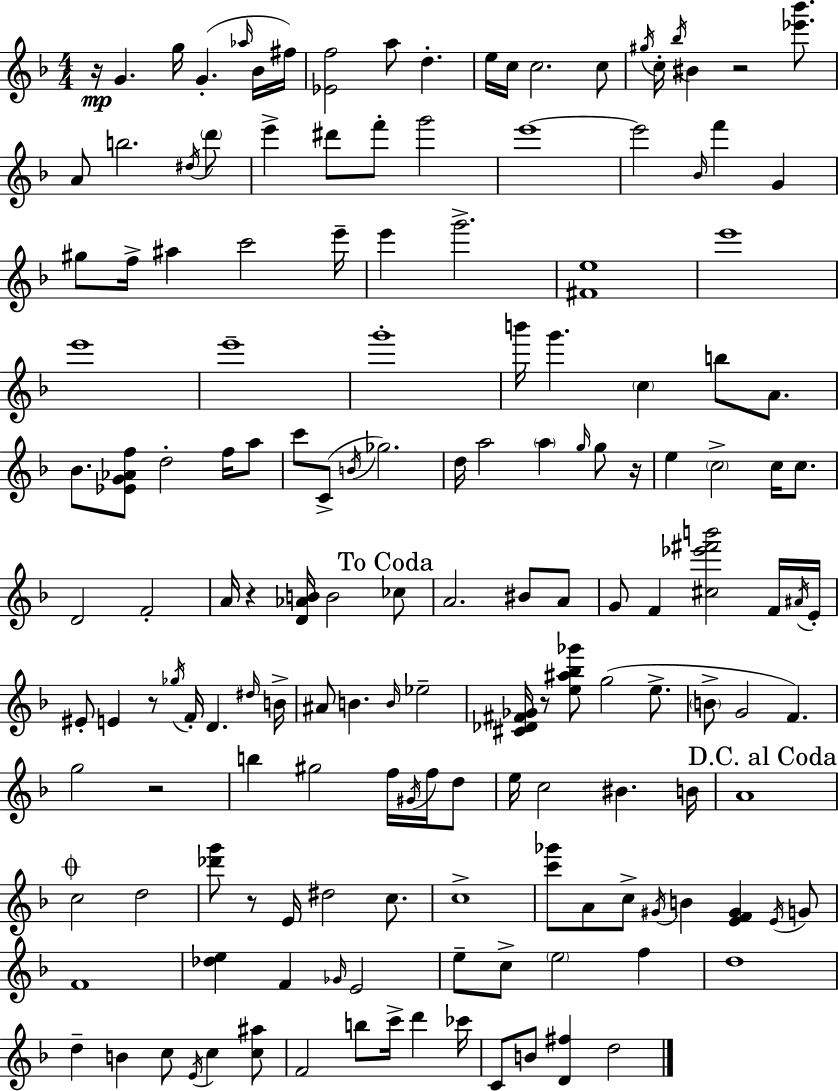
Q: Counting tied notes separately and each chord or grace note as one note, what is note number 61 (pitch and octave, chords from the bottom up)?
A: G5